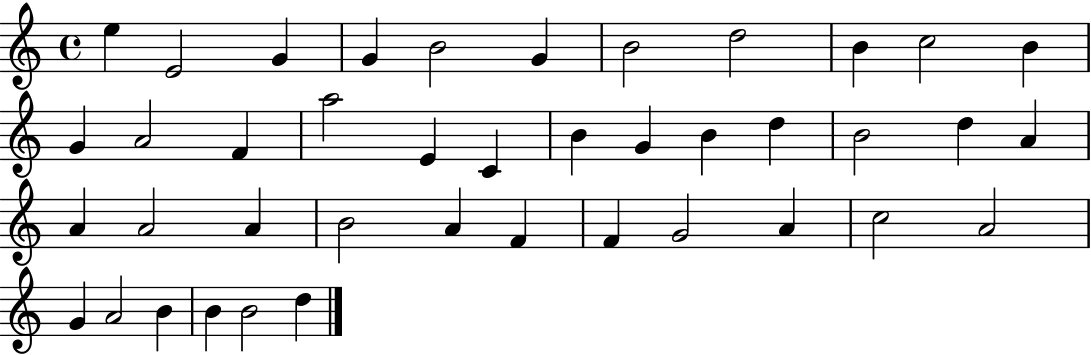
E5/q E4/h G4/q G4/q B4/h G4/q B4/h D5/h B4/q C5/h B4/q G4/q A4/h F4/q A5/h E4/q C4/q B4/q G4/q B4/q D5/q B4/h D5/q A4/q A4/q A4/h A4/q B4/h A4/q F4/q F4/q G4/h A4/q C5/h A4/h G4/q A4/h B4/q B4/q B4/h D5/q